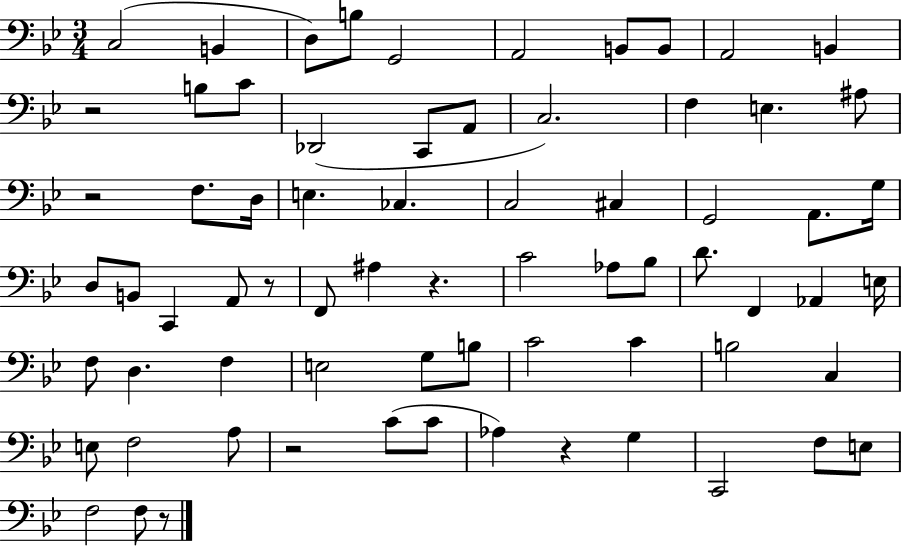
{
  \clef bass
  \numericTimeSignature
  \time 3/4
  \key bes \major
  c2( b,4 | d8) b8 g,2 | a,2 b,8 b,8 | a,2 b,4 | \break r2 b8 c'8 | des,2( c,8 a,8 | c2.) | f4 e4. ais8 | \break r2 f8. d16 | e4. ces4. | c2 cis4 | g,2 a,8. g16 | \break d8 b,8 c,4 a,8 r8 | f,8 ais4 r4. | c'2 aes8 bes8 | d'8. f,4 aes,4 e16 | \break f8 d4. f4 | e2 g8 b8 | c'2 c'4 | b2 c4 | \break e8 f2 a8 | r2 c'8( c'8 | aes4) r4 g4 | c,2 f8 e8 | \break f2 f8 r8 | \bar "|."
}